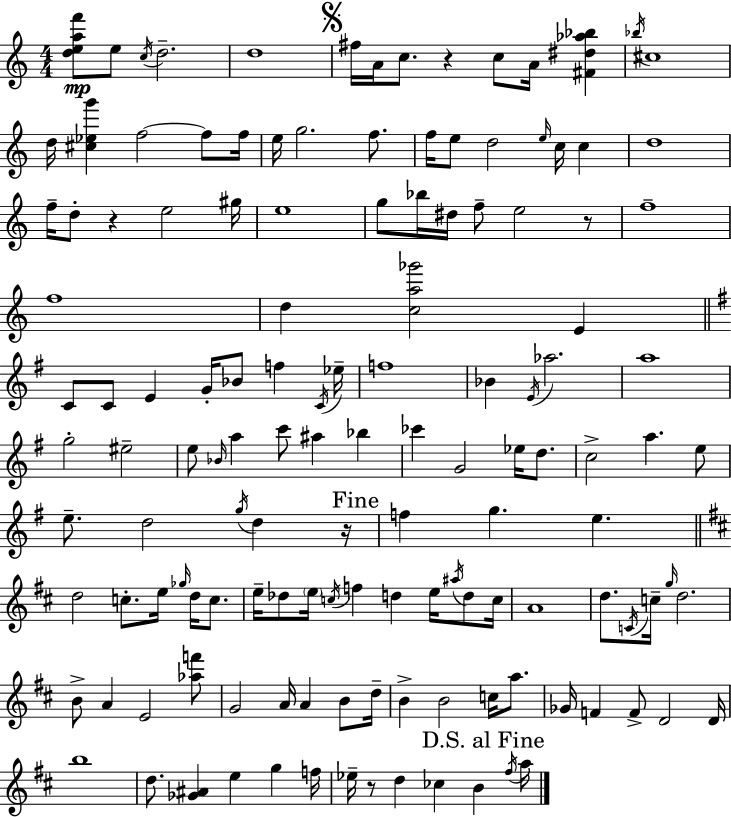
{
  \clef treble
  \numericTimeSignature
  \time 4/4
  \key a \minor
  <d'' e'' a'' f'''>8\mp e''8 \acciaccatura { c''16 } d''2.-- | d''1 | \mark \markup { \musicglyph "scripts.segno" } fis''16 a'16 c''8. r4 c''8 a'16 <fis' dis'' aes'' bes''>4 | \acciaccatura { bes''16 } cis''1 | \break d''16 <cis'' ees'' g'''>4 f''2~ f''8 f''16 | e''16 g''2. f''8. | f''16 e''8 d''2 \grace { e''16 } c''16 c''4 | d''1 | \break f''16-- d''8-. r4 e''2 gis''16 | e''1 | g''8 bes''16 dis''16 f''8-- e''2 r8 | f''1-- | \break f''1 | d''4 <c'' a'' ges'''>2 e'4 | \bar "||" \break \key g \major c'8 c'8 e'4 g'16-. bes'8 f''4 \acciaccatura { c'16 } ees''16-- | f''1 | bes'4 \acciaccatura { e'16 } aes''2. | a''1 | \break g''2-. eis''2-- | e''8 \grace { bes'16 } a''4 c'''8 ais''4 bes''4 | ces'''4 g'2 ees''16 d''8. | c''2-> a''4. e''8 | \break e''8.-- d''2 \acciaccatura { g''16 } d''4 r16 | \once \override Score.RehearsalMark.break-visibility = #begin-of-line-invisible \once \override Score.RehearsalMark.self-alignment-X = #RIGHT \mark "Fine" f''4 g''4. e''4. | \bar "||" \break \key b \minor d''2 c''8.-. e''16 \grace { ges''16 } d''16 c''8. | e''16-- des''8 \parenthesize e''16 \acciaccatura { c''16 } f''4 d''4 e''16 \acciaccatura { ais''16 } d''8 c''16 | a'1 | d''8. \acciaccatura { c'16 } c''16-- \grace { g''16 } d''2. | \break b'8-> a'4 e'2 <aes'' f'''>8 | g'2 a'16 a'4 b'8 d''16-- | b'4-> b'2 c''16 a''8. | ges'16 f'4 f'8-> d'2 d'16 | \break b''1 | d''8. <ges' ais'>4 e''4 g''4 f''16 | ees''16-- r8 d''4 ces''4 b'4 \acciaccatura { fis''16 } a''16 | \once \override Score.RehearsalMark.break-visibility = #begin-of-line-invisible \once \override Score.RehearsalMark.self-alignment-X = #RIGHT \mark "D.S. al Fine" \bar "|."
}